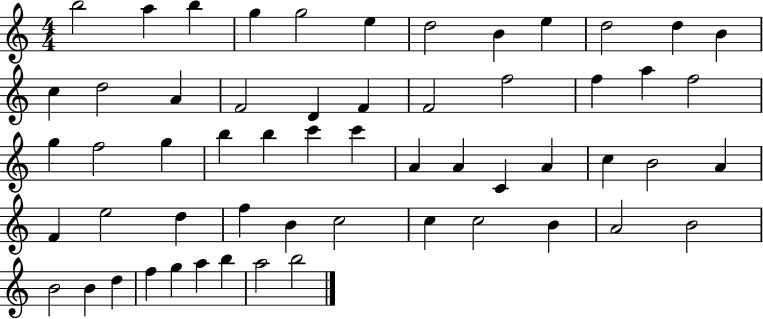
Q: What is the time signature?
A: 4/4